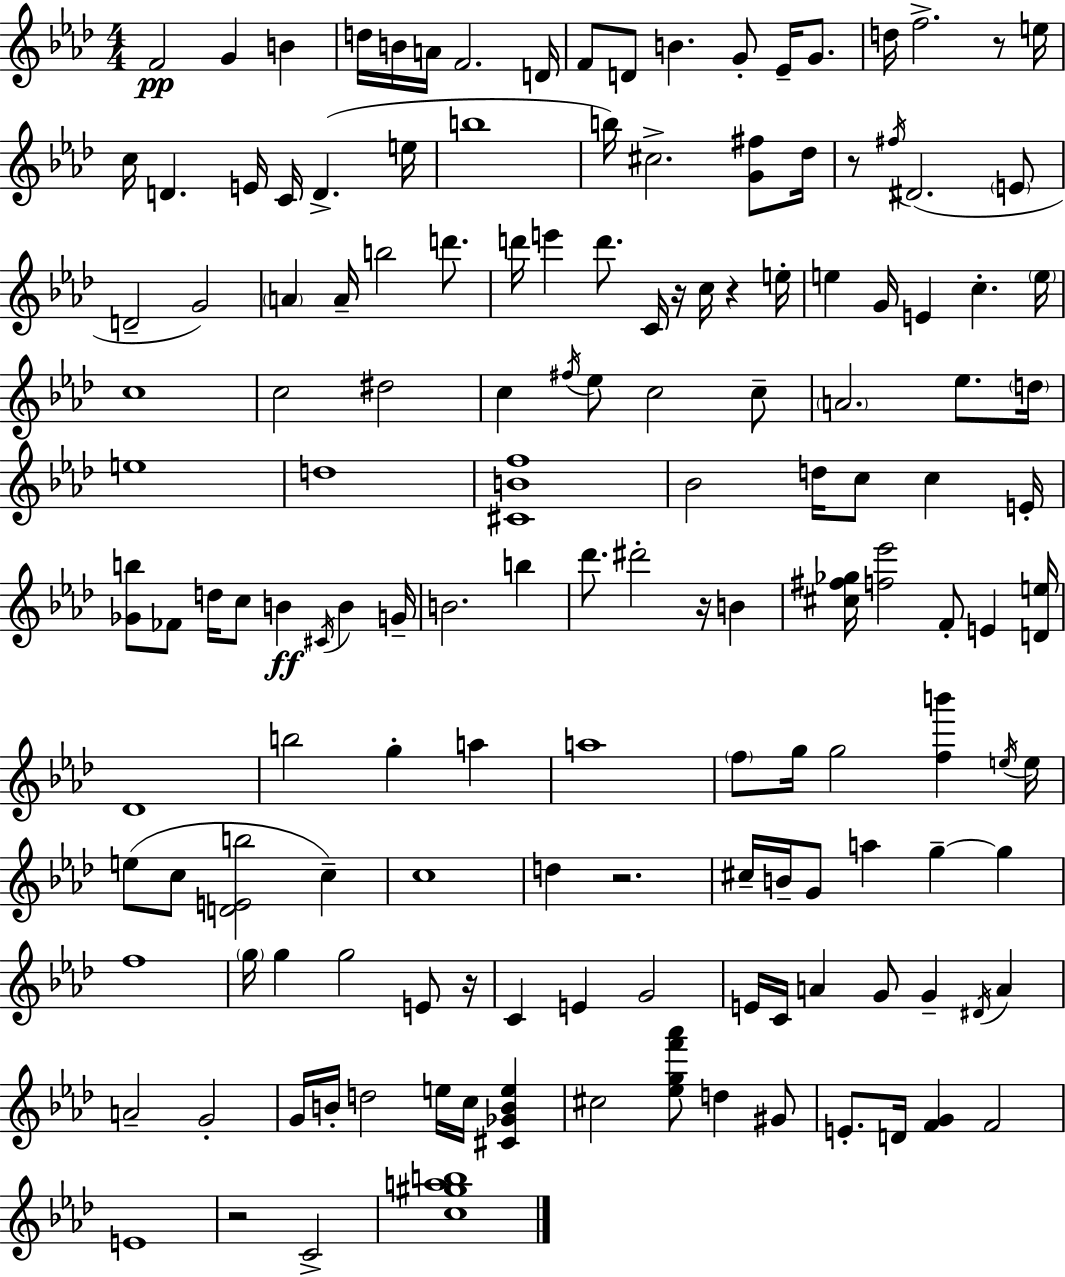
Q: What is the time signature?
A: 4/4